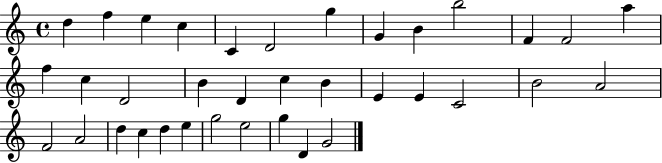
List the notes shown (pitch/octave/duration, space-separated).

D5/q F5/q E5/q C5/q C4/q D4/h G5/q G4/q B4/q B5/h F4/q F4/h A5/q F5/q C5/q D4/h B4/q D4/q C5/q B4/q E4/q E4/q C4/h B4/h A4/h F4/h A4/h D5/q C5/q D5/q E5/q G5/h E5/h G5/q D4/q G4/h